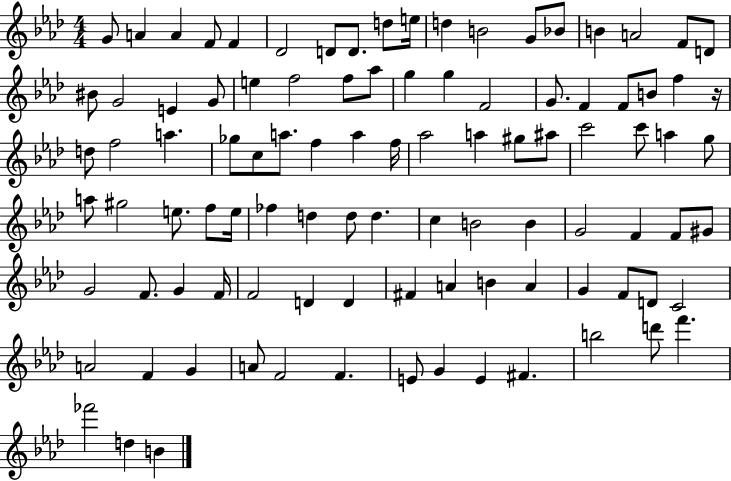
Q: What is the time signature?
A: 4/4